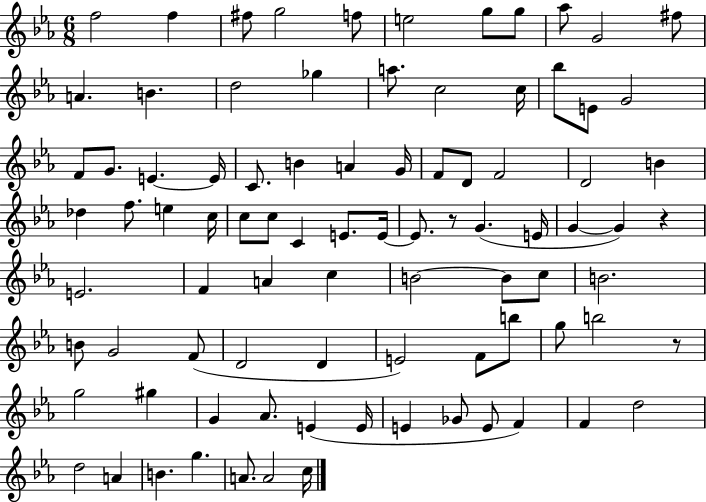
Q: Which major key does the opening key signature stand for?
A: Eb major